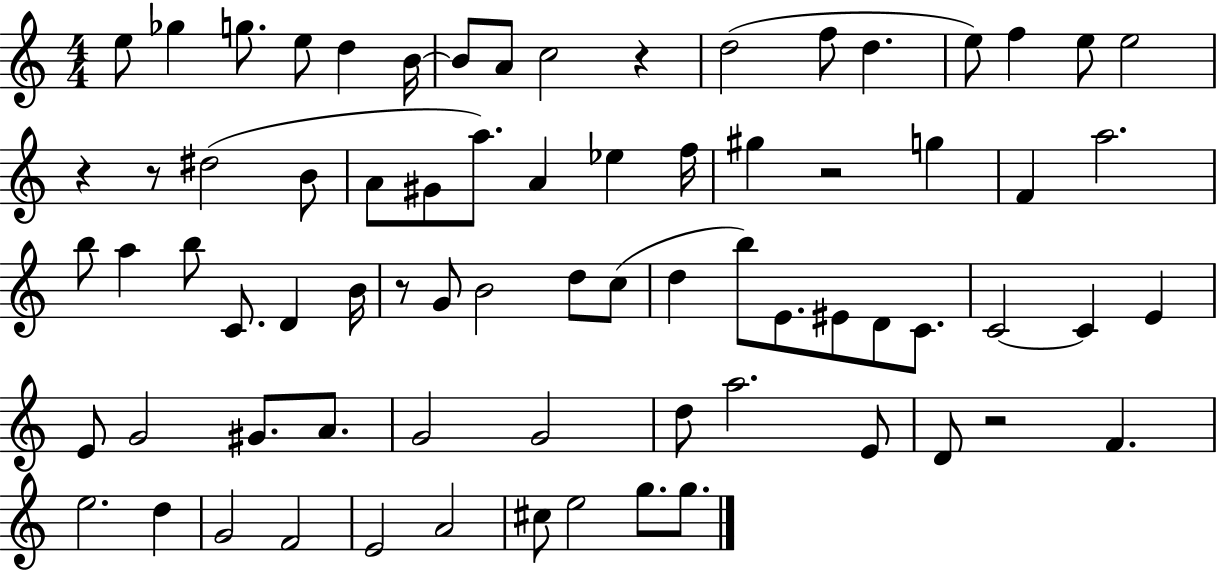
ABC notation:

X:1
T:
M:4/4
L:1/8
K:C
e _g2 =g3/2 e d2 B/2- | B A c4 z2 | (d4 f d3 | e) f2 e e4 |
z2 z (^d4 B | A ^G a3/2) A2 _e2 f/2 | ^g2 z4 =g2 | F2 a6 |
b a2 b C3/2 D2 B/2 | z G B4 d (c | d2 b) E3/2 ^E D C3/2 | C4- C2 E2 |
E G4 ^G3/2 A3/2 | G4 G4 | d a6 E | D z4 F3 |
e6 d2 | G4 F4 | E4 A4 | ^c e4 g3/2 g3/2 |]